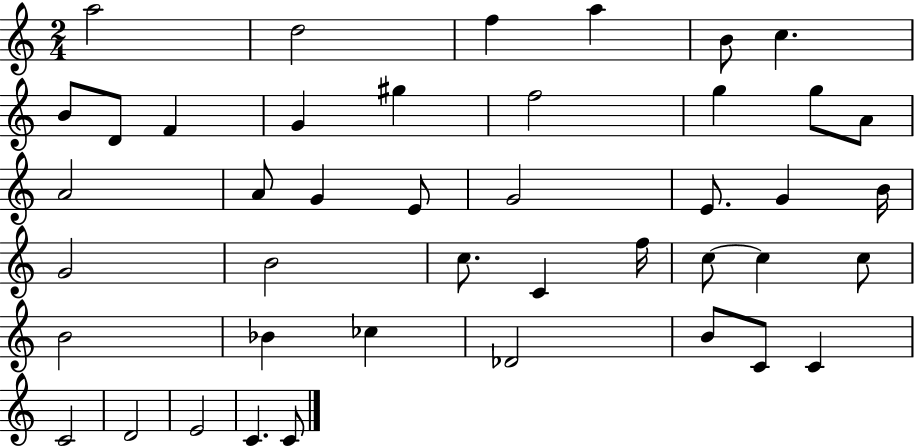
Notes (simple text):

A5/h D5/h F5/q A5/q B4/e C5/q. B4/e D4/e F4/q G4/q G#5/q F5/h G5/q G5/e A4/e A4/h A4/e G4/q E4/e G4/h E4/e. G4/q B4/s G4/h B4/h C5/e. C4/q F5/s C5/e C5/q C5/e B4/h Bb4/q Cb5/q Db4/h B4/e C4/e C4/q C4/h D4/h E4/h C4/q. C4/e